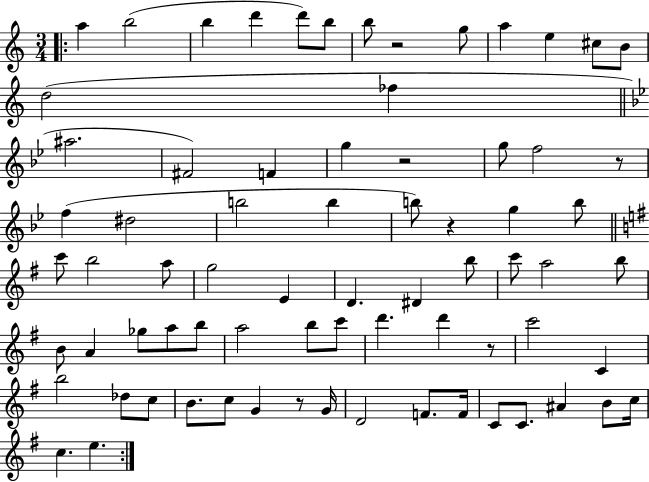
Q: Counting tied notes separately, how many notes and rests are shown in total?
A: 73